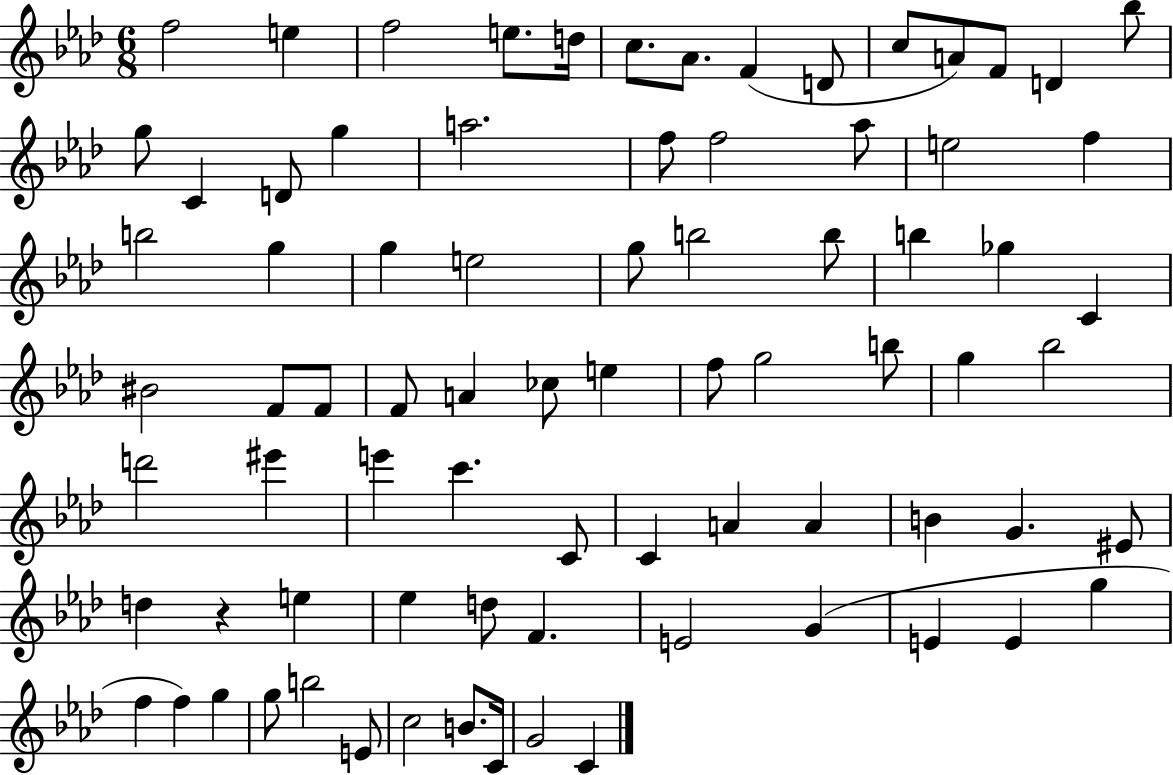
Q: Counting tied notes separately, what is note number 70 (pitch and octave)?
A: G5